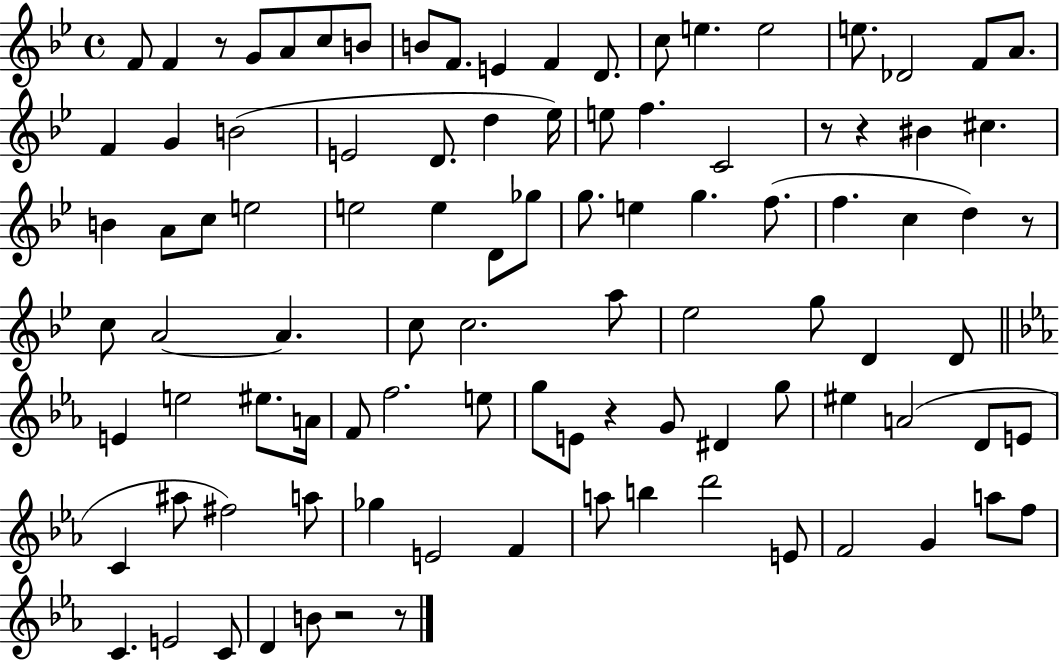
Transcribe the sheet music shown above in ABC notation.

X:1
T:
M:C
L:1/8
K:Bb
F F2 z G A c =B | =B F3/2 =E2 F2 D3/2 | c =e3 =e4 | =e3/2 _D4 F A3/2 |
F2 G2 (=B4 | =E4 D3/2 d2 _e/2) | =e f3 C4 | z z2 ^B2 ^c3 |
=B2 A c =e4 | =e4 =e2 D _g | g3/2 =e2 g3 (f3/2 | f3 c2 d2) z |
c A4- A3 | c c6 a | e4 g D2 D ||
K:Cm
=E2 =e4 ^e3/2 =A/2 | F f6 =e | g =E z2 G ^D2 g | ^e2 (=A4 D =E |
C2 ^a ^f4) =a | _g2 =E4 F2 | =a =b2 d'4 =E | F4 G2 =a f |
C3 =E4 C | D2 =B z4 z |]